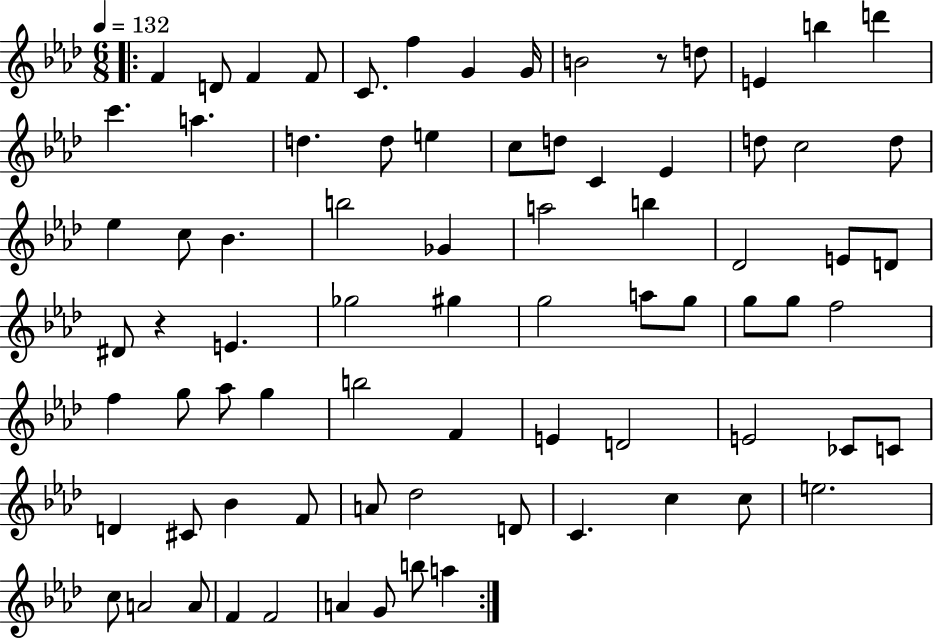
F4/q D4/e F4/q F4/e C4/e. F5/q G4/q G4/s B4/h R/e D5/e E4/q B5/q D6/q C6/q. A5/q. D5/q. D5/e E5/q C5/e D5/e C4/q Eb4/q D5/e C5/h D5/e Eb5/q C5/e Bb4/q. B5/h Gb4/q A5/h B5/q Db4/h E4/e D4/e D#4/e R/q E4/q. Gb5/h G#5/q G5/h A5/e G5/e G5/e G5/e F5/h F5/q G5/e Ab5/e G5/q B5/h F4/q E4/q D4/h E4/h Cb4/e C4/e D4/q C#4/e Bb4/q F4/e A4/e Db5/h D4/e C4/q. C5/q C5/e E5/h. C5/e A4/h A4/e F4/q F4/h A4/q G4/e B5/e A5/q